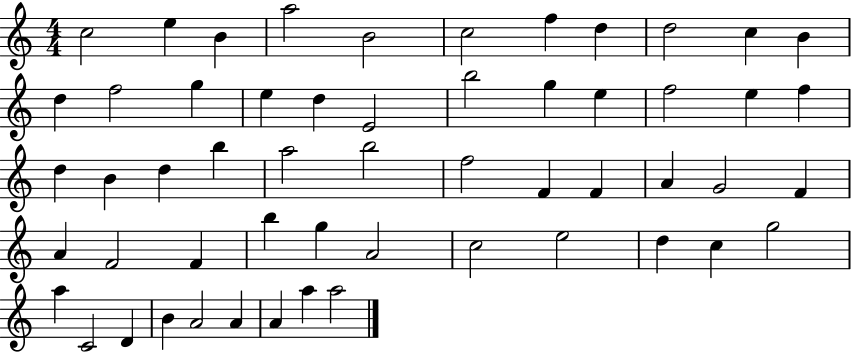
{
  \clef treble
  \numericTimeSignature
  \time 4/4
  \key c \major
  c''2 e''4 b'4 | a''2 b'2 | c''2 f''4 d''4 | d''2 c''4 b'4 | \break d''4 f''2 g''4 | e''4 d''4 e'2 | b''2 g''4 e''4 | f''2 e''4 f''4 | \break d''4 b'4 d''4 b''4 | a''2 b''2 | f''2 f'4 f'4 | a'4 g'2 f'4 | \break a'4 f'2 f'4 | b''4 g''4 a'2 | c''2 e''2 | d''4 c''4 g''2 | \break a''4 c'2 d'4 | b'4 a'2 a'4 | a'4 a''4 a''2 | \bar "|."
}